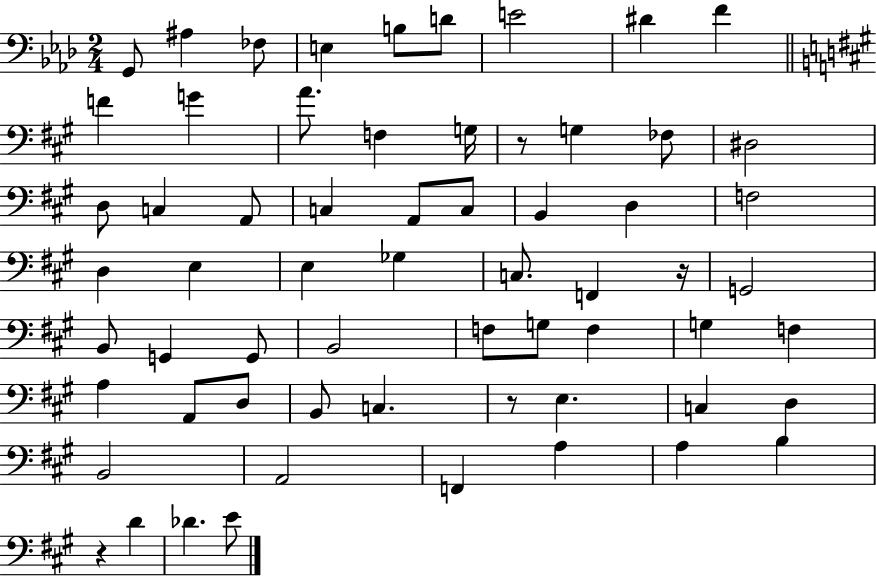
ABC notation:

X:1
T:
M:2/4
L:1/8
K:Ab clef=bass
G,, ^A,2 _F, | =E,2 =B, =D | =E4 | ^D2 F2 ||
K:A clef=bass
=F2 =G2 | A3/2 =F,2 =G,/2 | z =G,2 _F, | ^D,4 |
D, =C,2 A,, | =C,2 A,, =C, | B,,2 D,2 | =F,4 |
D,2 E,2 | E,2 _G,2 | =C,3/2 =F,,2 z/2 | =G,,4 |
B,, =G,,2 =G,, | B,,4 | =F, =G, =F,2 | =G,2 =F,2 |
A,2 A,, D, | B,, =C,3 | z E,3 | =C,2 D,2 |
B,,4 | A,,4 | =F,,2 A,2 | A,2 B,2 |
z2 D2 | _D3 E |]